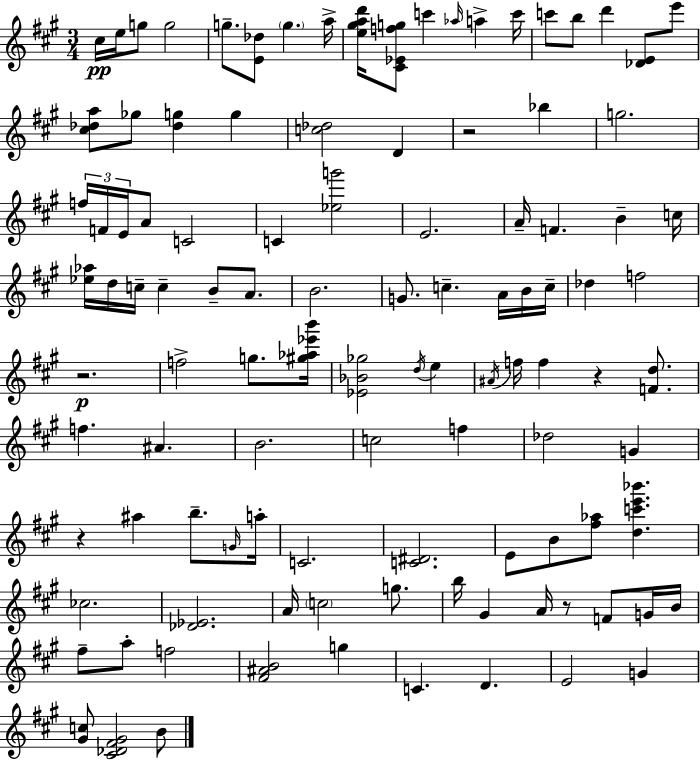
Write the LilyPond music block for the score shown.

{
  \clef treble
  \numericTimeSignature
  \time 3/4
  \key a \major
  cis''16\pp e''16 g''8 g''2 | g''8.-- <e' des''>8 \parenthesize g''4. a''16-> | <e'' gis'' a'' d'''>16 <cis' ees' f'' g''>8 c'''4 \grace { aes''16 } a''4-> c'''16 | c'''8 b''8 d'''4 <des' e'>8 e'''8 | \break <cis'' des'' a''>8 ges''8 <des'' g''>4 g''4 | <c'' des''>2 d'4 | r2 bes''4 | g''2. | \break \tuplet 3/2 { f''16 f'16 e'16 } a'8 c'2 | c'4 <ees'' g'''>2 | e'2. | a'16-- f'4. b'4-- c''16 | \break <ees'' aes''>16 d''16 c''16-- c''4-- b'8-- a'8. | b'2. | g'8. c''4.-- a'16 b'16 c''16-- | des''4 f''2 | \break r2.\p | f''2-> g''8. <gis'' aes'' ees''' b'''>16 | <ees' bes' ges''>2 \acciaccatura { d''16 } e''4 | \acciaccatura { ais'16 } f''16 f''4 r4 <f' d''>8. | \break f''4. ais'4. | b'2. | c''2 f''4 | des''2 g'4 | \break r4 ais''4 b''8.-- \grace { g'16 } a''16-. | c'2. | <c' dis'>2. | e'8 b'8 <fis'' aes''>8 <d'' c''' e''' bes'''>4. | \break ces''2. | <des' ees'>2. | a'16 \parenthesize c''2 g''8. | b''16 gis'4 a'16 r8 f'8 g'16 b'16 | \break fis''8-- a''8-. f''2 | <fis' ais' b'>2 g''4 | c'4. d'4. | e'2 g'4 | \break <gis' c''>8 <cis' des' fis' gis'>2 b'8 | \bar "|."
}